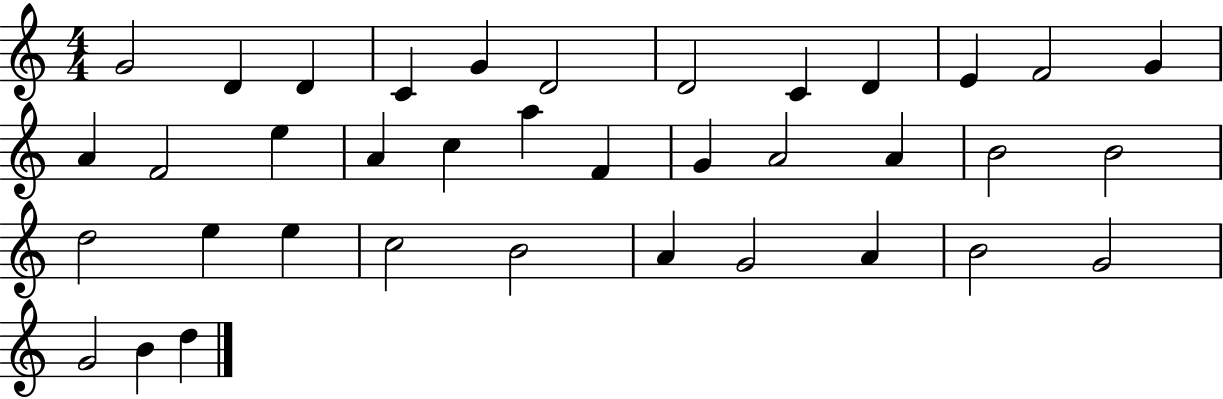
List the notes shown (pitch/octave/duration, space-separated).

G4/h D4/q D4/q C4/q G4/q D4/h D4/h C4/q D4/q E4/q F4/h G4/q A4/q F4/h E5/q A4/q C5/q A5/q F4/q G4/q A4/h A4/q B4/h B4/h D5/h E5/q E5/q C5/h B4/h A4/q G4/h A4/q B4/h G4/h G4/h B4/q D5/q